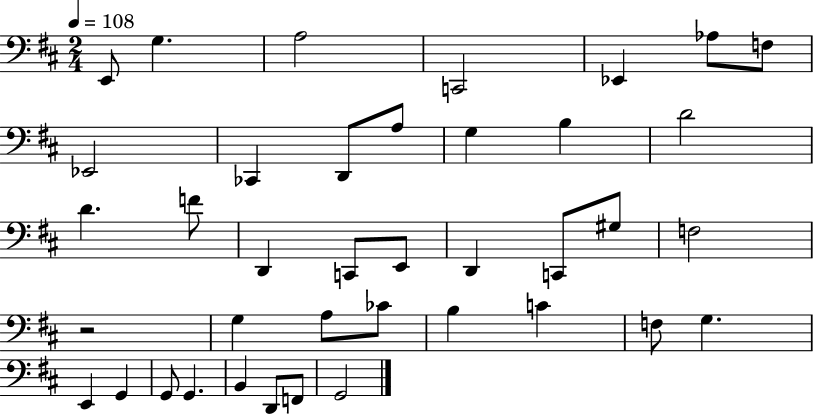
E2/e G3/q. A3/h C2/h Eb2/q Ab3/e F3/e Eb2/h Cb2/q D2/e A3/e G3/q B3/q D4/h D4/q. F4/e D2/q C2/e E2/e D2/q C2/e G#3/e F3/h R/h G3/q A3/e Cb4/e B3/q C4/q F3/e G3/q. E2/q G2/q G2/e G2/q. B2/q D2/e F2/e G2/h